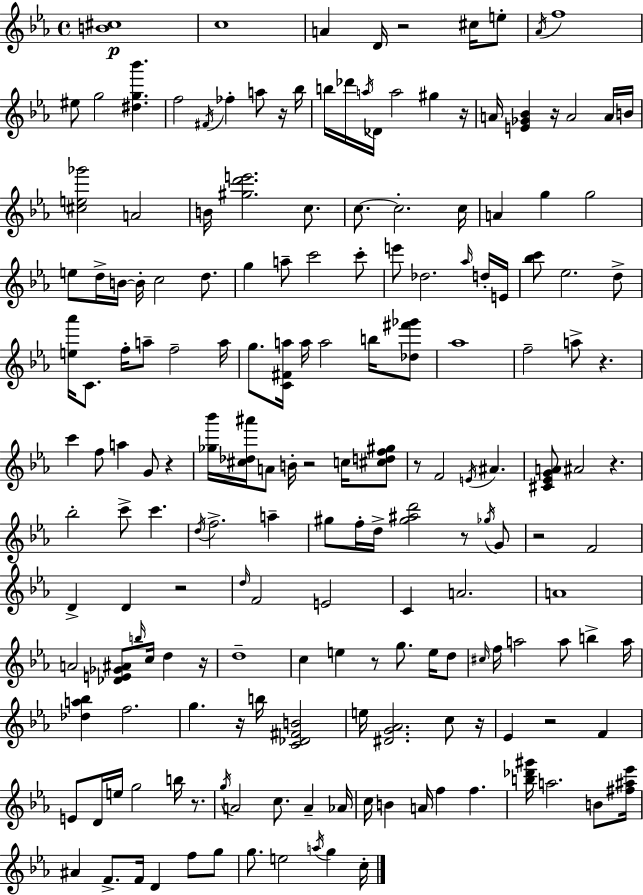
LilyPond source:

{
  \clef treble
  \time 4/4
  \defaultTimeSignature
  \key c \minor
  <b' cis''>1\p | c''1 | a'4 d'16 r2 cis''16 e''8-. | \acciaccatura { aes'16 } f''1 | \break eis''8 g''2 <dis'' g'' bes'''>4. | f''2 \acciaccatura { fis'16 } fes''4-. a''8 r16 bes''16 | b''16 des'''16 \acciaccatura { a''16 } des'16 a''2 gis''4 r16 | a'16 <e' ges' bes'>4 r16 a'2 a'16 b'16 | \break <cis'' e'' ges'''>2 a'2 | b'16 <gis'' d''' e'''>2. c''8. | c''8.~ c''2.-. c''16 | a'4 g''4 g''2 | \break e''8 d''16-> b'16~ b'16-. c''2 d''8. | g''4 a''8-- c'''2 c'''8-. | e'''8 des''2. \grace { aes''16 } d''16-. e'16 | <bes'' c'''>8 ees''2. d''8-> | \break <e'' aes'''>16 c'8. f''16-. a''8-- f''2-- a''16 | g''8. <c' fis' a''>16 a''16 a''2 b''16 <des'' fis''' ges'''>8 | aes''1 | f''2-- a''8-> r4. | \break c'''4 f''8 a''4 g'8 r4 | <ges'' bes'''>16 <cis'' des'' ais'''>16 a'8 b'16-. r2 c''16 <cis'' d'' f'' gis''>8 | r8 f'2 \acciaccatura { e'16 } ais'4. | <cis' ees' g' a'>8 ais'2 r4. | \break bes''2-. c'''8-> c'''4. | \acciaccatura { d''16 } f''2.-> a''4-- | gis''8 f''16-. d''16-> <gis'' ais'' d'''>2 r8 \acciaccatura { ges''16 } g'8 | r2 f'2 | \break d'4-> d'4 r2 | \grace { d''16 } f'2 e'2 | c'4 a'2. | a'1 | \break a'2 <des' e' ges' ais'>8 \grace { b''16 } c''16 d''4 r16 | d''1-- | c''4 e''4 r8 g''8. e''16 d''8 | \grace { cis''16 } f''16 a''2 a''8 b''4-> a''16 | \break <des'' a'' bes''>4 f''2. | g''4. r16 b''16 <c' des' fis' b'>2 | e''16 <dis' g' aes'>2. c''8 r16 | ees'4 r2 f'4 | \break e'8 d'16 e''16 g''2 b''16 r8. | \acciaccatura { g''16 } a'2 c''8. a'4-- aes'16 | c''16 b'4 a'16 f''4 f''4. | <b'' des''' gis'''>16 a''2. b'8 <fis'' ais'' ees'''>16 | \break ais'4 f'8.-> f'16 d'4 f''8 g''8 | g''8. e''2 \acciaccatura { a''16 } g''4 c''16-. | \bar "|."
}